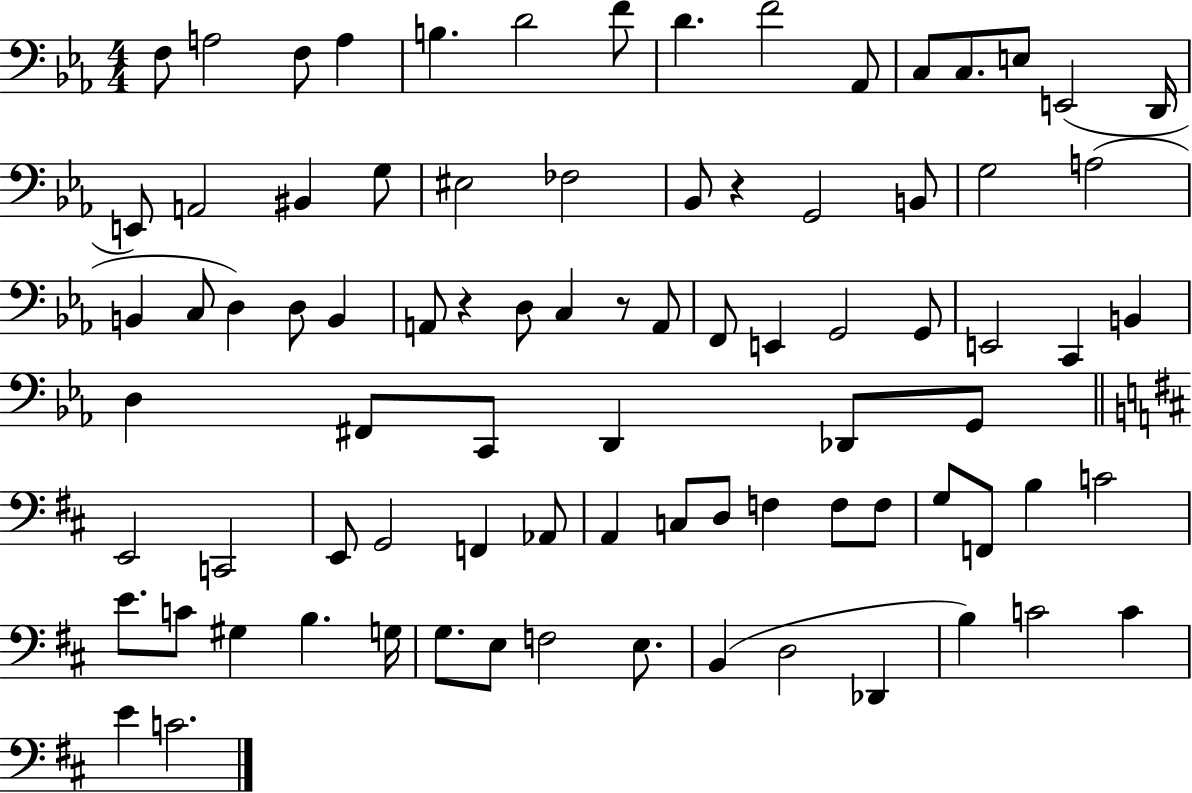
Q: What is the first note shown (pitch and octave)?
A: F3